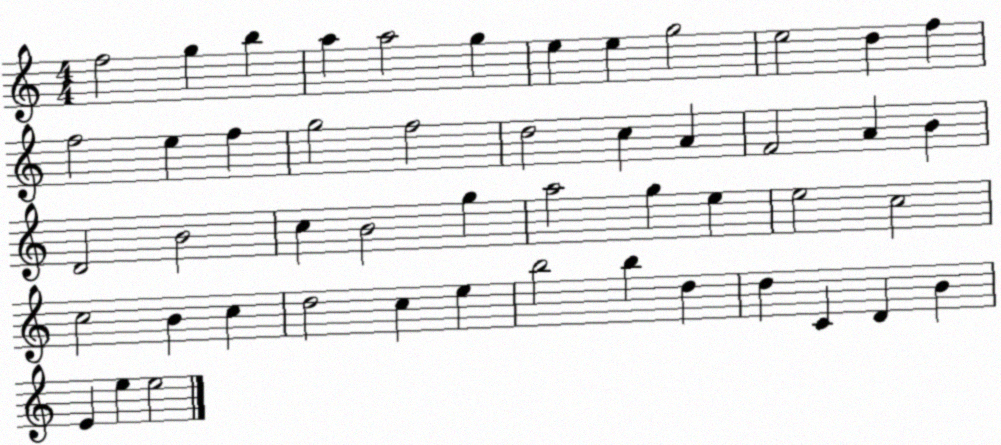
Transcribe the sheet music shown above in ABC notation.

X:1
T:
M:4/4
L:1/8
K:C
f4 g2 b2 | a2 a4 g2 | e2 e2 g4 | e4 d2 f2 |
f4 e2 f2 | g4 f4 | d4 c2 A2 | F4 A2 B2 |
D4 B4 | c2 B4 g2 | a4 g2 e2 | e4 c4 |
c4 B2 c2 | d4 c2 e2 | b4 b2 d2 | d2 C2 D2 B2 |
E2 e2 e4 |]